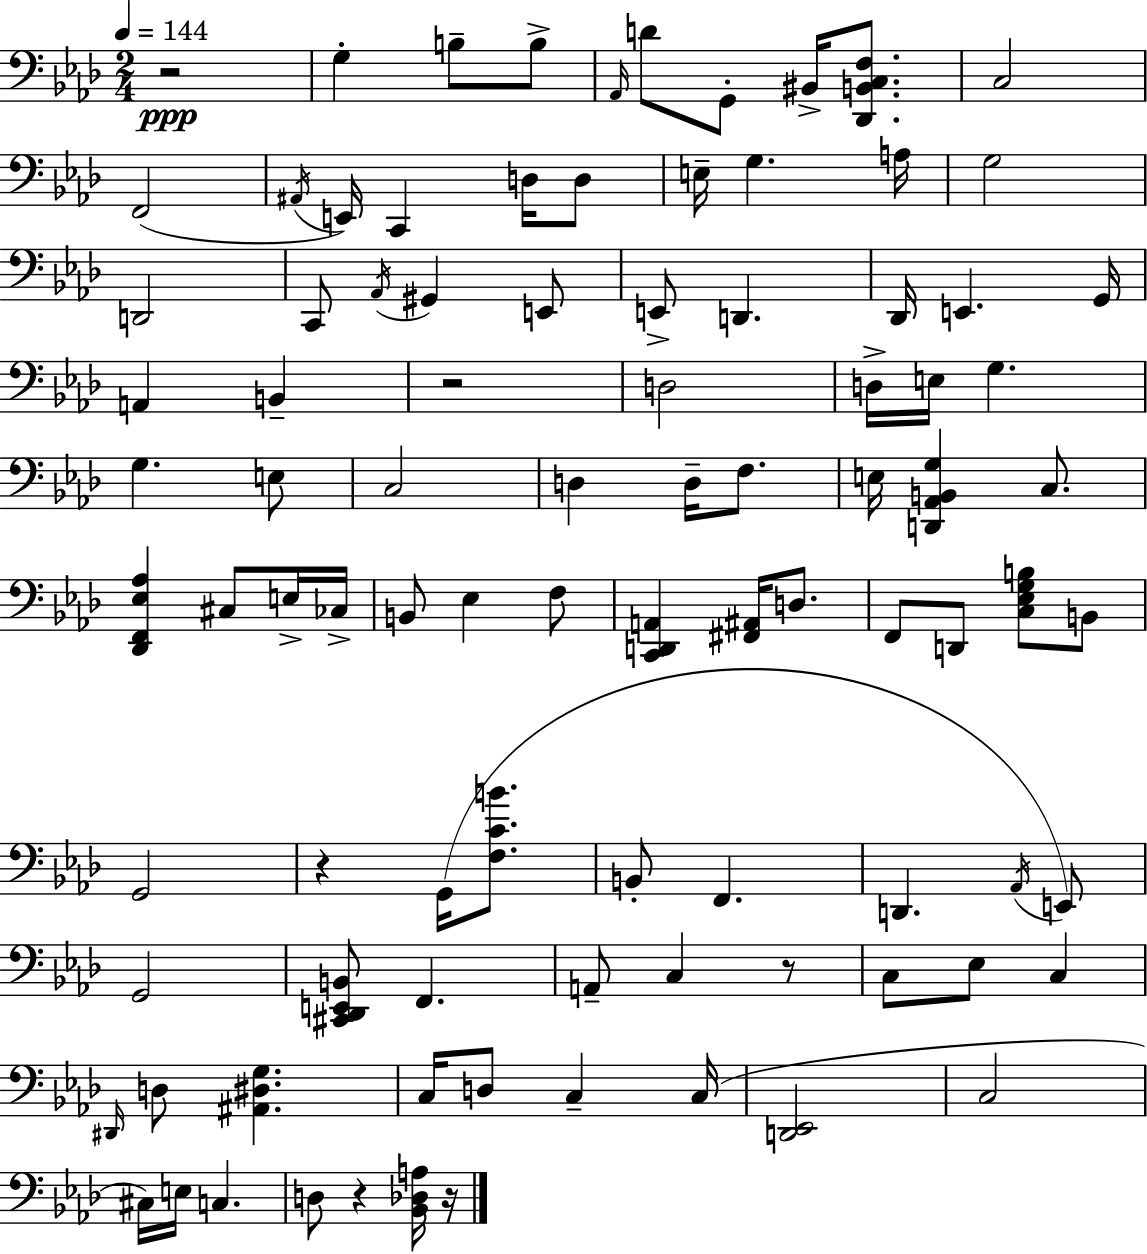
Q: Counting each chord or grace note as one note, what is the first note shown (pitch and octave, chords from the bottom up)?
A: G3